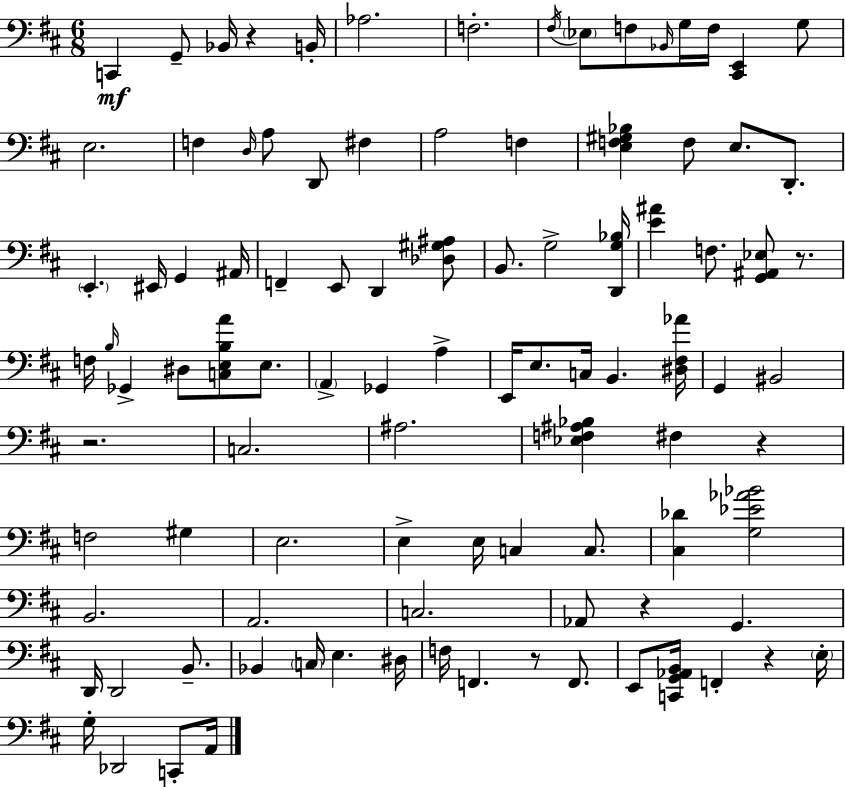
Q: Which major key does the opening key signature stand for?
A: D major